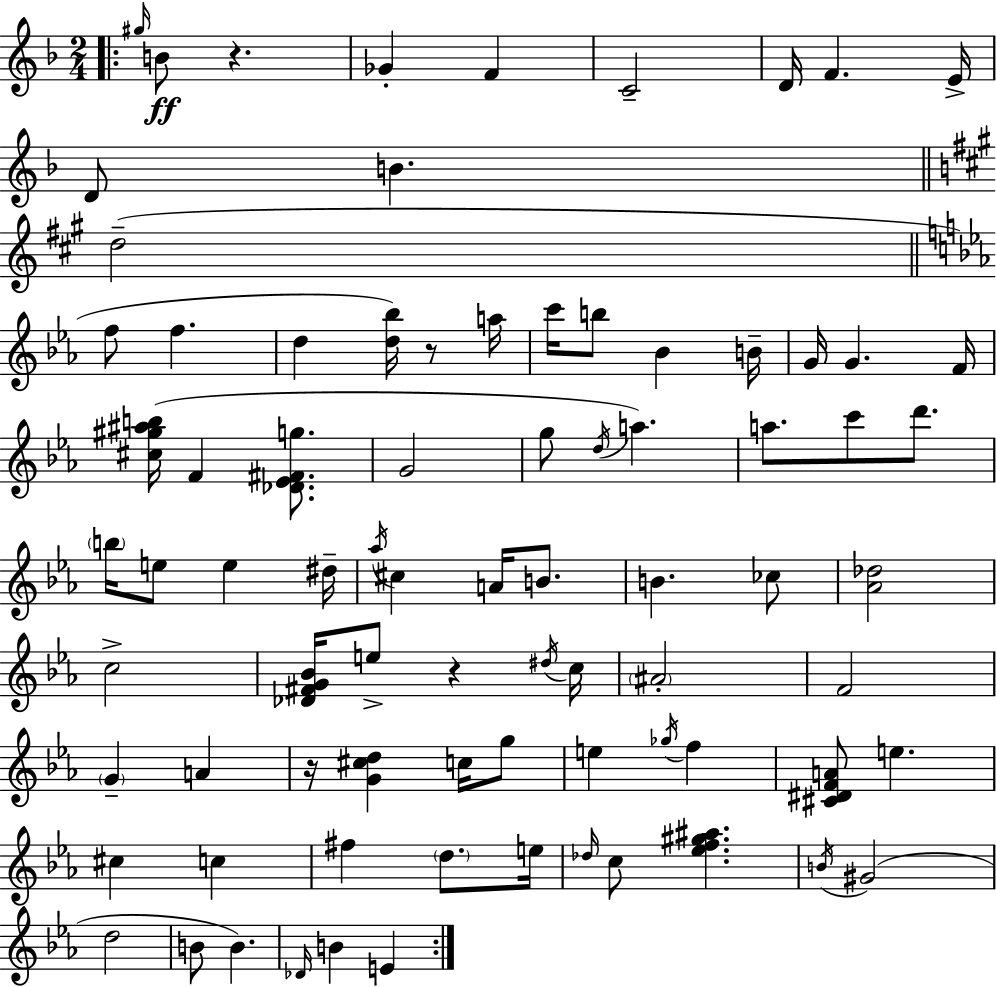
{G#5/s} B4/e R/q. Gb4/q F4/q C4/h D4/s F4/q. E4/s D4/e B4/q. D5/h F5/e F5/q. D5/q [D5,Bb5]/s R/e A5/s C6/s B5/e Bb4/q B4/s G4/s G4/q. F4/s [C#5,G#5,A#5,B5]/s F4/q [Db4,Eb4,F#4,G5]/e. G4/h G5/e {D5/s} A5/q. A5/e. C6/e D6/e. B5/s E5/e E5/q D#5/s {Ab5/s} C#5/q A4/s B4/e. B4/q. Cb5/e [Ab4,Db5]/h C5/h [Db4,F#4,G4,Bb4]/s E5/e R/q {D#5/s} C5/s A#4/h F4/h G4/q A4/q R/s [G4,C#5,D5]/q C5/s G5/e E5/q {Gb5/s} F5/q [C#4,D#4,F4,A4]/e E5/q. C#5/q C5/q F#5/q D5/e. E5/s {Db5/s} C5/e [Eb5,F5,G#5,A#5]/q. {B4/s} G#4/h D5/h B4/e B4/q. {Db4/s} B4/q E4/q